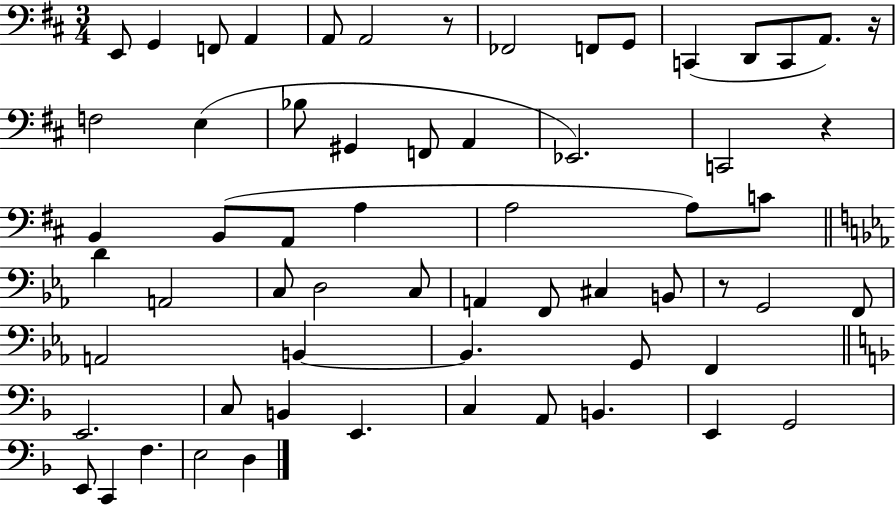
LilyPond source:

{
  \clef bass
  \numericTimeSignature
  \time 3/4
  \key d \major
  e,8 g,4 f,8 a,4 | a,8 a,2 r8 | fes,2 f,8 g,8 | c,4( d,8 c,8 a,8.) r16 | \break f2 e4( | bes8 gis,4 f,8 a,4 | ees,2.) | c,2 r4 | \break b,4 b,8( a,8 a4 | a2 a8) c'8 | \bar "||" \break \key ees \major d'4 a,2 | c8 d2 c8 | a,4 f,8 cis4 b,8 | r8 g,2 f,8 | \break a,2 b,4~ | b,4. g,8 f,4 | \bar "||" \break \key d \minor e,2. | c8 b,4 e,4. | c4 a,8 b,4. | e,4 g,2 | \break e,8 c,4 f4. | e2 d4 | \bar "|."
}